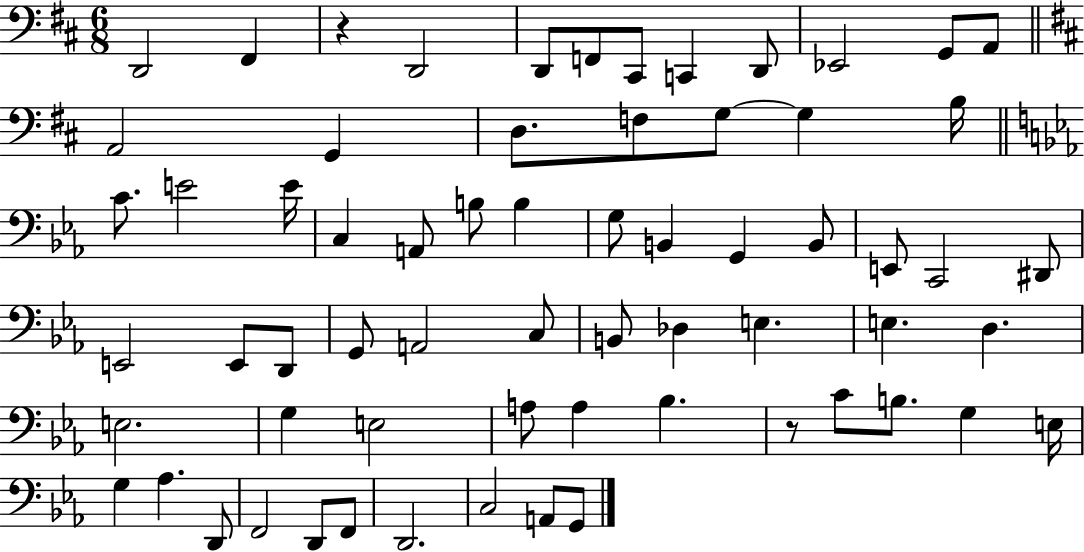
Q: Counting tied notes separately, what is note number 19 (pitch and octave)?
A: C4